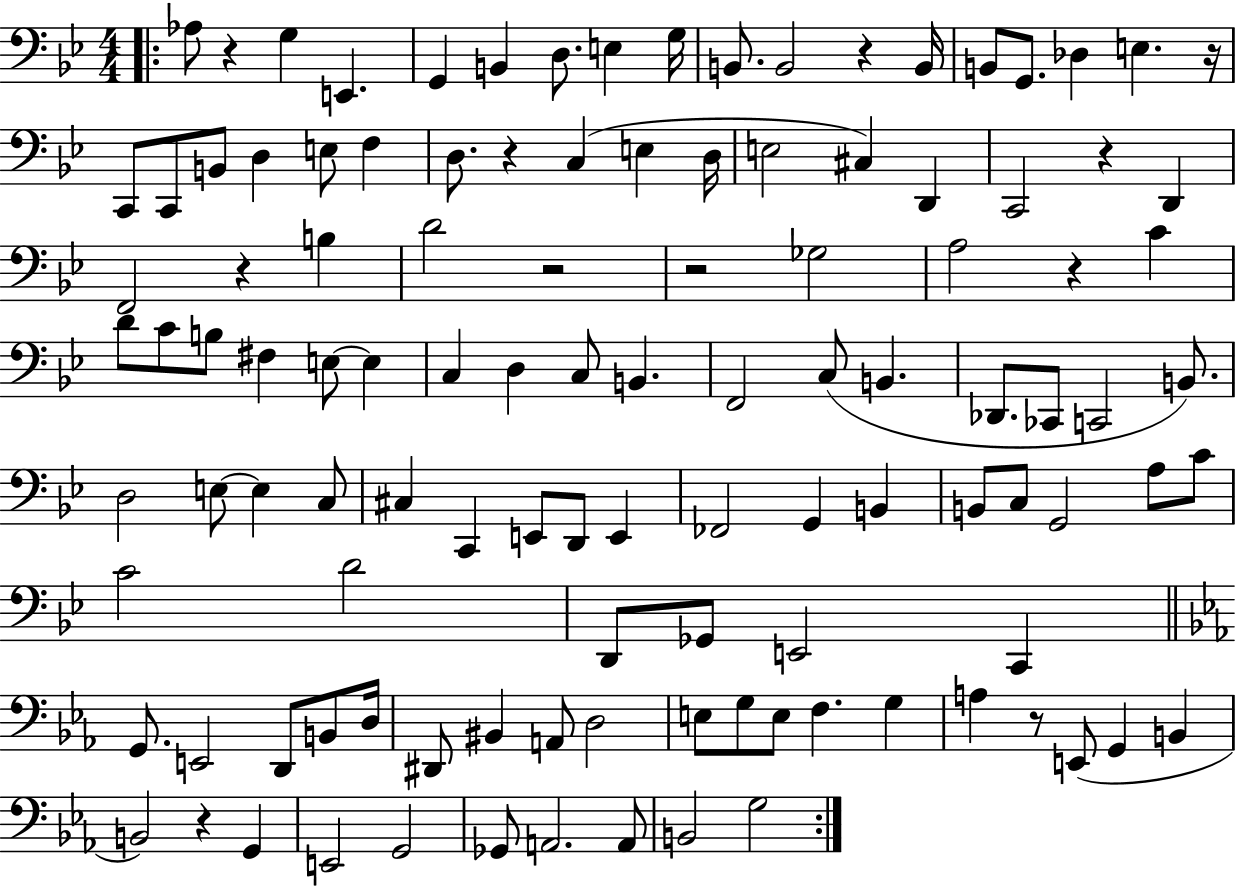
{
  \clef bass
  \numericTimeSignature
  \time 4/4
  \key bes \major
  \repeat volta 2 { \bar ".|:" aes8 r4 g4 e,4. | g,4 b,4 d8. e4 g16 | b,8. b,2 r4 b,16 | b,8 g,8. des4 e4. r16 | \break c,8 c,8 b,8 d4 e8 f4 | d8. r4 c4( e4 d16 | e2 cis4) d,4 | c,2 r4 d,4 | \break f,2 r4 b4 | d'2 r2 | r2 ges2 | a2 r4 c'4 | \break d'8 c'8 b8 fis4 e8~ e4 | c4 d4 c8 b,4. | f,2 c8( b,4. | des,8. ces,8 c,2 b,8.) | \break d2 e8~ e4 c8 | cis4 c,4 e,8 d,8 e,4 | fes,2 g,4 b,4 | b,8 c8 g,2 a8 c'8 | \break c'2 d'2 | d,8 ges,8 e,2 c,4 | \bar "||" \break \key ees \major g,8. e,2 d,8 b,8 d16 | dis,8 bis,4 a,8 d2 | e8 g8 e8 f4. g4 | a4 r8 e,8( g,4 b,4 | \break b,2) r4 g,4 | e,2 g,2 | ges,8 a,2. a,8 | b,2 g2 | \break }
}